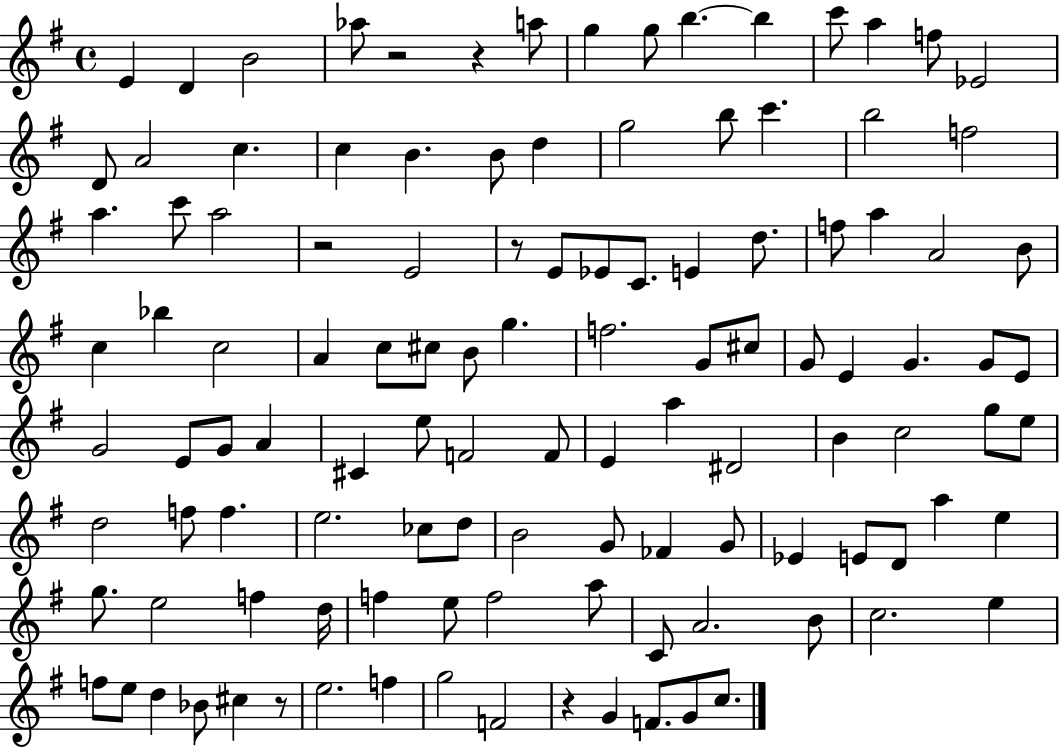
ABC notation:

X:1
T:
M:C
L:1/8
K:G
E2 D2 B4 | _a z4 z2 =a | g2 g b3- b2 | c' a2 =f _E4 |
D A4 c3 | c2 B3 B d2 | g4 b c'3 | b4 =f4 |
a3 c' a4 | z4 E4 | z E _E C3/2 =E2 d3/2 | =f a2 A4 B |
c2 _b2 c4 | A2 c ^c B g3 | =f6 G ^c | G E2 G3 G E |
G4 E G A2 | ^C2 e =F4 =F | E2 a2 ^D4 | B2 c4 g e |
d4 =f =f3 | e6 _c d | B4 G _F2 G | _E2 =E D a2 =e2 |
g3/2 e4 =f2 d/2 | =f2 e =f4 a | C A6 B | c6 e2 |
=f e d2 _B ^c2 z | e6 =f2 | g4 =F4 | z2 G2 =F3/2 G c3/2 |]